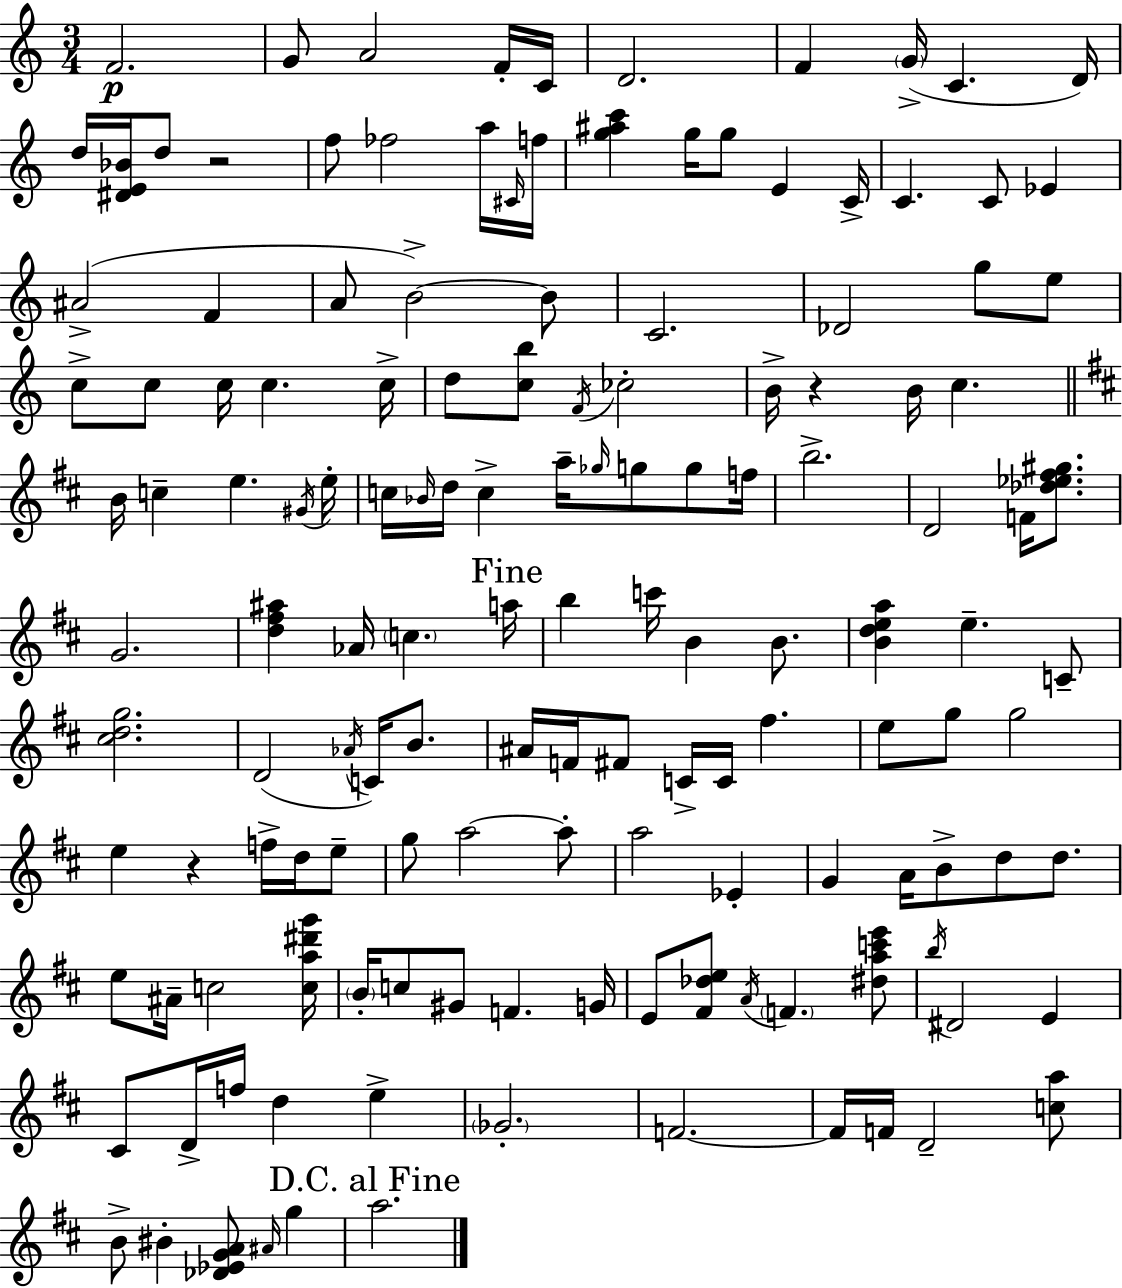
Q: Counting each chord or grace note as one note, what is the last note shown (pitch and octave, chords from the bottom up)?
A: A5